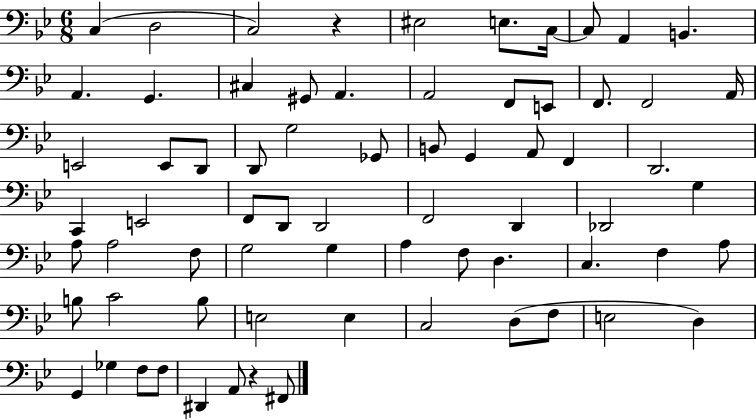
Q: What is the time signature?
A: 6/8